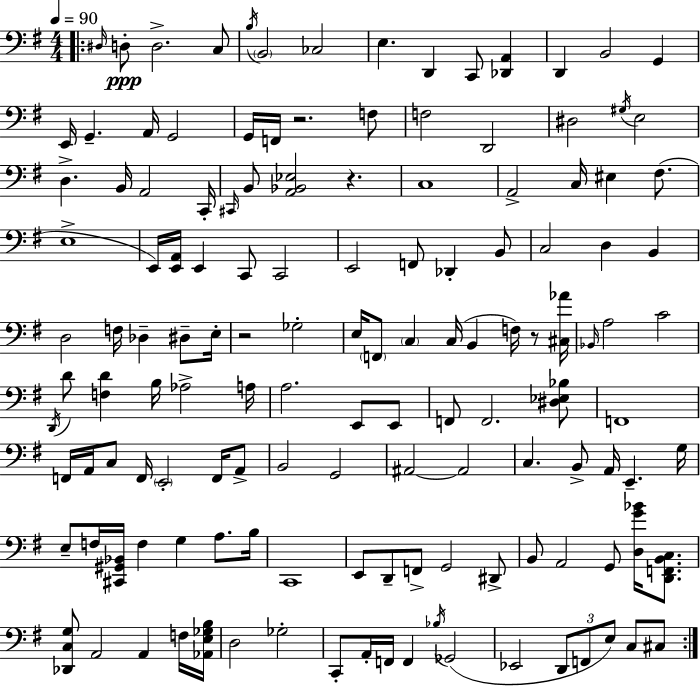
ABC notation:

X:1
T:
M:4/4
L:1/8
Q:1/4=90
K:Em clef=bass
|: {^D,/2} !ppp!.=D, !accent!=D,6 C, | {/B,/2} B,,4 _C,4 | E,3 D,,2 C,, [_D,,A,,]2 | D,,2 B,,4 G,,2 |
E,,/2 !tenuto!G,,3 A,,/2 G,,4 | G,,/2 =F,,/2 z6 =F, | =F,4 D,,4 | ^D,4 {/^G,/2} E,4 |
!accent!D,3 B,,/2 A,,4 .C,,/2 | {^C,,/2} B,, [A,,_B,,_E,]4 z3 | C,8 | !accent!A,,4 C,/2 ^E,2 (F,3/2 |
!accent!E,8 | E,,/2) [E,,A,,]/2 E,,2 C,, C,,4 | E,,4 =F,, ._D,,2 B,, | C,4 D,2 B,,2 |
D,4 =F,/2 !tenuto!_D,2 !tenuto!^D, .E,/2 | z4 ._G,4 | E,/2 =F,, C,2 (C,/2 B,,2 =F,/2) z [^C,_A]/2 | {_B,,/2} A,4 C4 |
{/D,,/2} D [=F,D]2 B,/2 !accent!_A,4 =A,/2 | A,6 E,, E,, | =F,, =F,,6 [^D,_E,_B,] | =F,,8 |
=F,,/2 A,,/2 C, =F,,/2 .E,,4 =F,,/2 !accent!A,, | B,,4 G,,4 | ^A,,4- ^A,,4 | C,3 !accent!B,, A,,/2 !tenuto!E,,3 G,/2 |
!tenuto!E, =F,/2 [^C,,^G,,_B,,]/2 =F,2 =G,2 A,3/2 =B,/2 | C,,8 | E,, !tenuto!D,, !accent!=F,, G,,4 !accent!^D,, | B,, A,,4 G,, [D,G_B]/2 [D,,=F,,=B,,C,]3/2 |
[_D,,C,G,] A,,4 A,,2 =F,/2 [_A,,E,_G,B,]/2 | D,4 ._G,4 | .C,, .A,,/2 =F,,/2 =F,,2 {/_B,/2} (_G,,4 | _E,,4 (3D,, =F,, =E,) C, ^C, :|